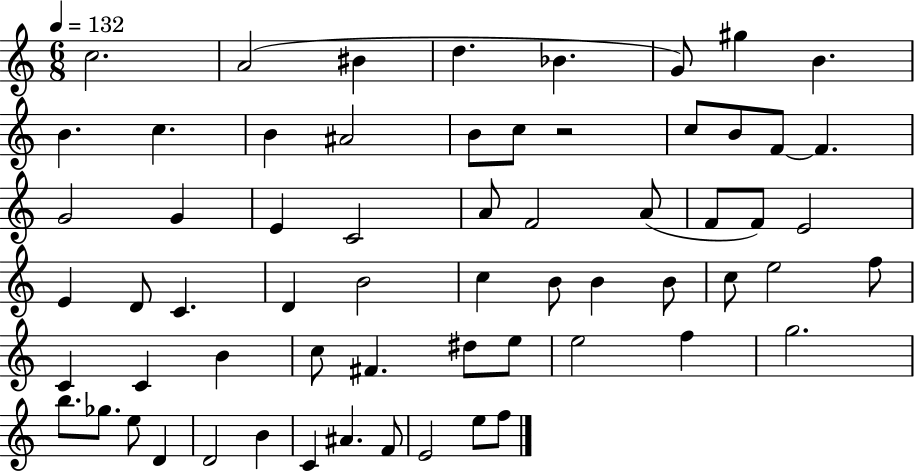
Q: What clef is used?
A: treble